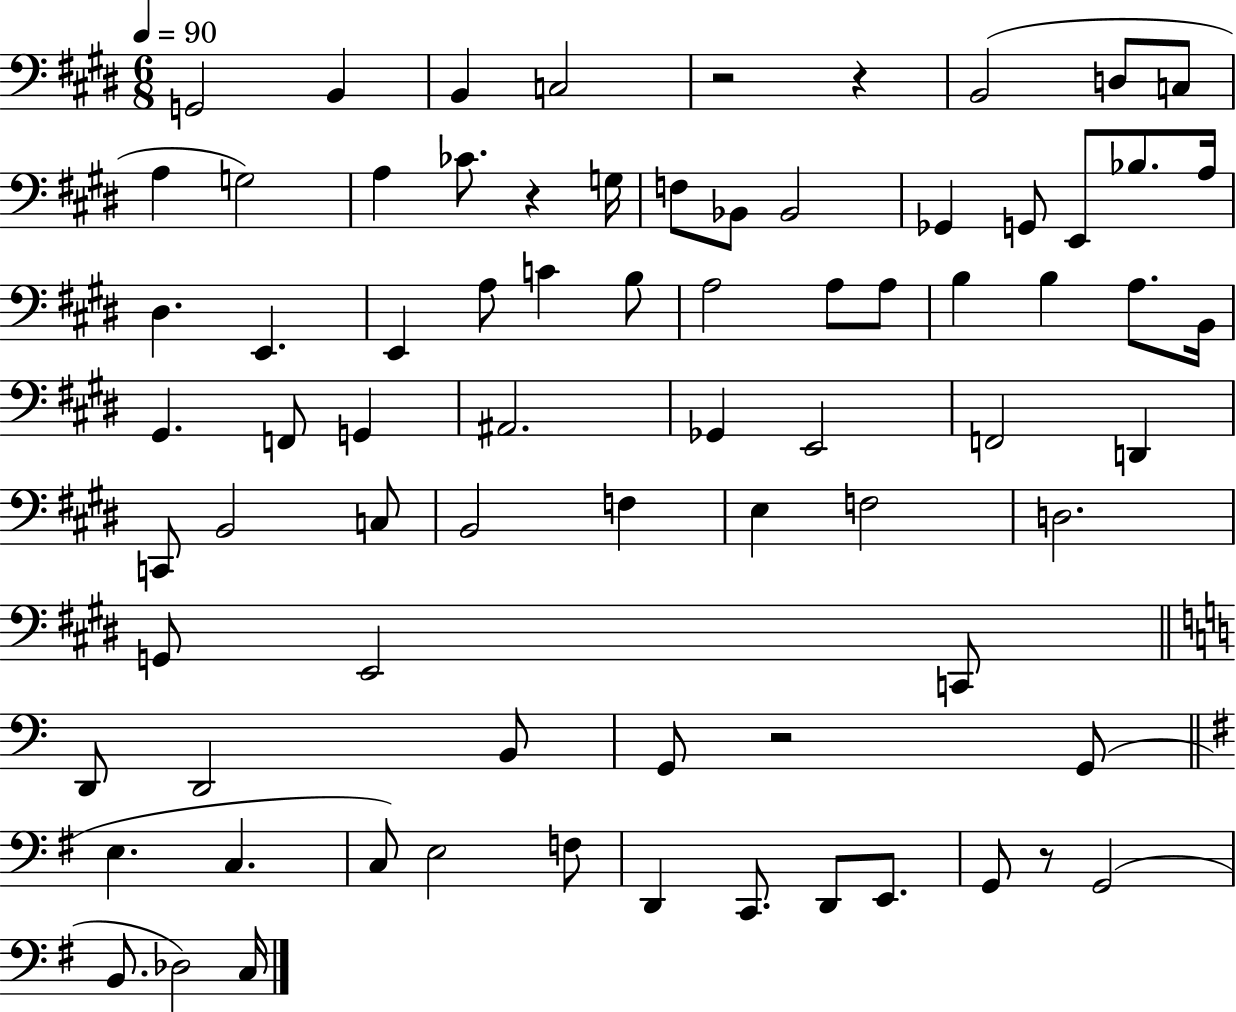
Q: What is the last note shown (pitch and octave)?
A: C3